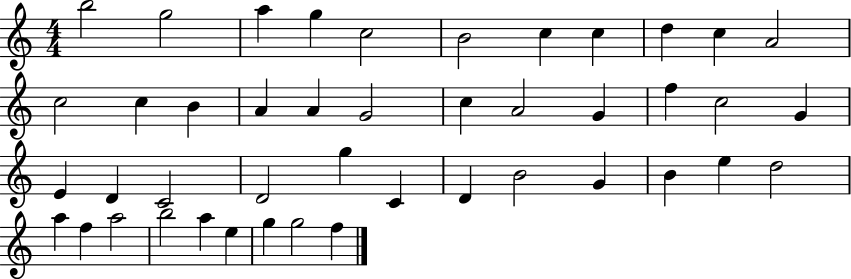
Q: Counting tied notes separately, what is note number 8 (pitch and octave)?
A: C5